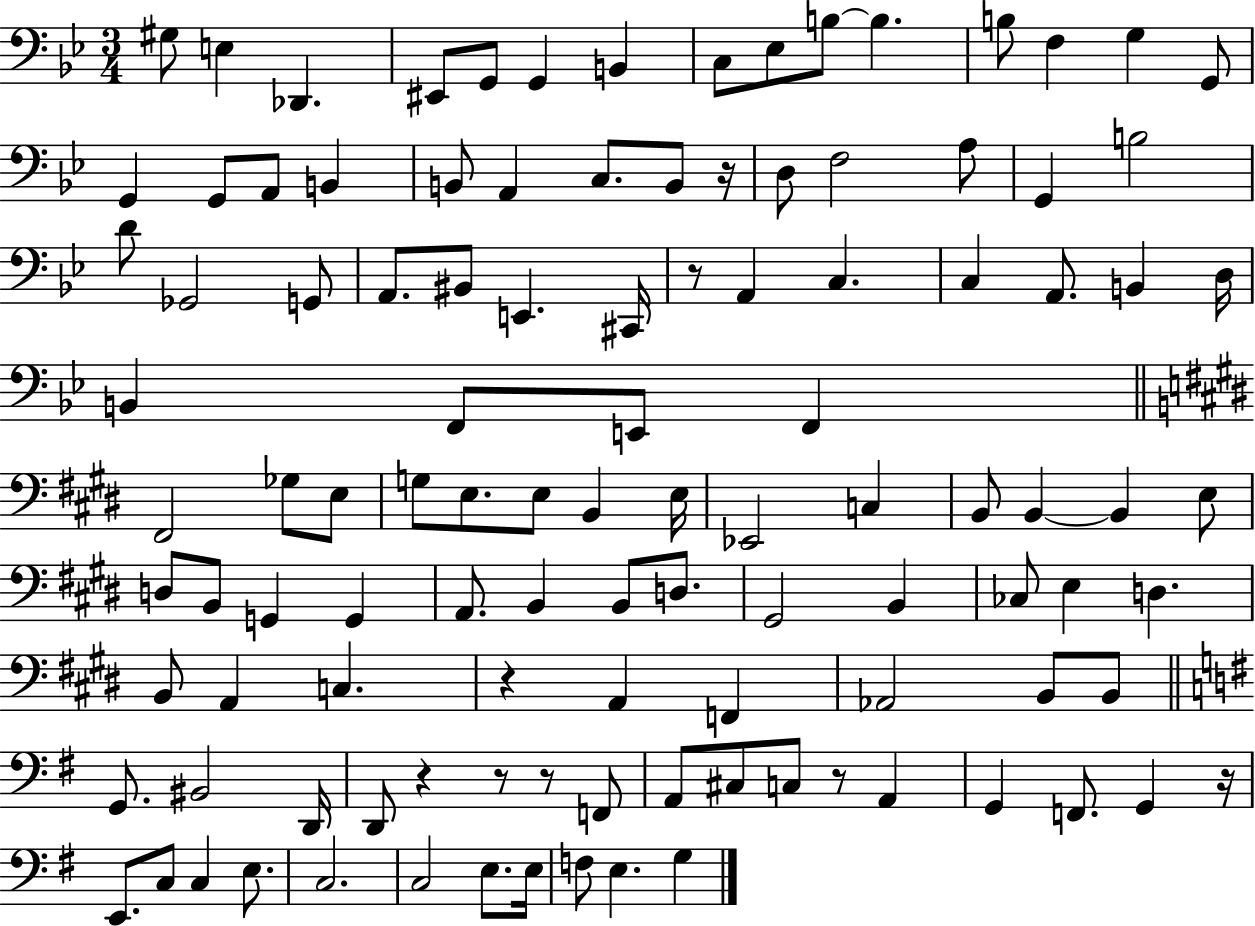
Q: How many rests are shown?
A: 8